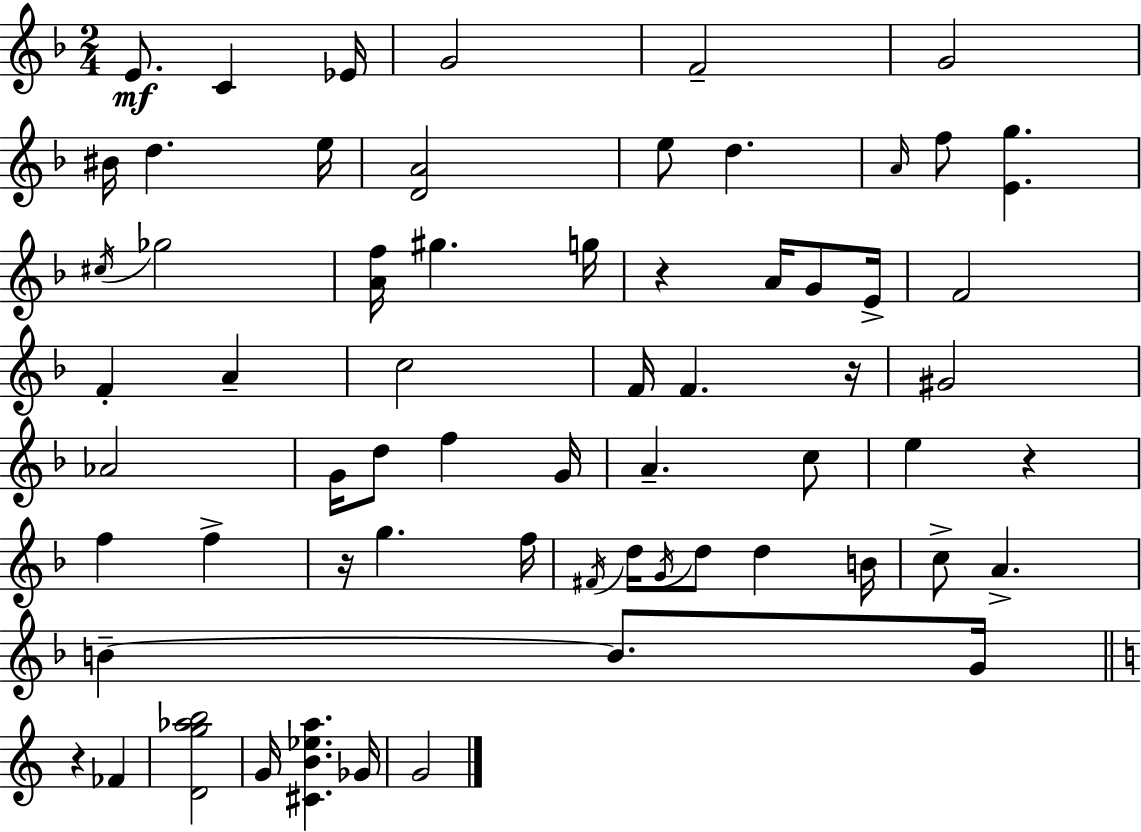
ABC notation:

X:1
T:
M:2/4
L:1/8
K:F
!mf!E3/2 C2 _E/2 | G4 | !tenuto!F4 | G4 |
^B/2 d3 e/2 | [DA]4 | e d3 | {A/2} f [Eg]3 |
{/^c/2} _g4 | [Af]/2 ^g3 =g/2 | z2 A/2 G !accent!E/2 | F4 |
.F2 !tenuto!A2 | c4 | F/2 F3 z/2 | ^G4 |
_A4 | G/2 d f2 G/2 | !tenuto!A3 c | e2 z2 |
f2 !accent!f2 | z/2 g3 f/2 | {/^F/2} d/2 {/G/2} d d2 =B/2 | !accent!c !accent!A3 |
!tenuto!=B2- =B3/2 G/2 ||
K:C
z2 _F2 | [Dg_ab]4 | G/2 [^CB_ea]3 _G/2 | G4 |]